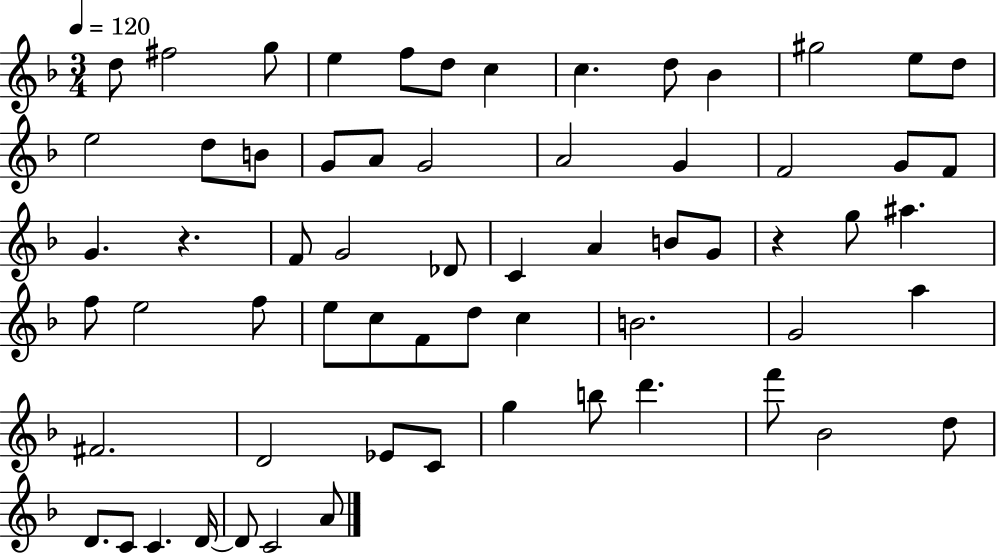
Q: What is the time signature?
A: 3/4